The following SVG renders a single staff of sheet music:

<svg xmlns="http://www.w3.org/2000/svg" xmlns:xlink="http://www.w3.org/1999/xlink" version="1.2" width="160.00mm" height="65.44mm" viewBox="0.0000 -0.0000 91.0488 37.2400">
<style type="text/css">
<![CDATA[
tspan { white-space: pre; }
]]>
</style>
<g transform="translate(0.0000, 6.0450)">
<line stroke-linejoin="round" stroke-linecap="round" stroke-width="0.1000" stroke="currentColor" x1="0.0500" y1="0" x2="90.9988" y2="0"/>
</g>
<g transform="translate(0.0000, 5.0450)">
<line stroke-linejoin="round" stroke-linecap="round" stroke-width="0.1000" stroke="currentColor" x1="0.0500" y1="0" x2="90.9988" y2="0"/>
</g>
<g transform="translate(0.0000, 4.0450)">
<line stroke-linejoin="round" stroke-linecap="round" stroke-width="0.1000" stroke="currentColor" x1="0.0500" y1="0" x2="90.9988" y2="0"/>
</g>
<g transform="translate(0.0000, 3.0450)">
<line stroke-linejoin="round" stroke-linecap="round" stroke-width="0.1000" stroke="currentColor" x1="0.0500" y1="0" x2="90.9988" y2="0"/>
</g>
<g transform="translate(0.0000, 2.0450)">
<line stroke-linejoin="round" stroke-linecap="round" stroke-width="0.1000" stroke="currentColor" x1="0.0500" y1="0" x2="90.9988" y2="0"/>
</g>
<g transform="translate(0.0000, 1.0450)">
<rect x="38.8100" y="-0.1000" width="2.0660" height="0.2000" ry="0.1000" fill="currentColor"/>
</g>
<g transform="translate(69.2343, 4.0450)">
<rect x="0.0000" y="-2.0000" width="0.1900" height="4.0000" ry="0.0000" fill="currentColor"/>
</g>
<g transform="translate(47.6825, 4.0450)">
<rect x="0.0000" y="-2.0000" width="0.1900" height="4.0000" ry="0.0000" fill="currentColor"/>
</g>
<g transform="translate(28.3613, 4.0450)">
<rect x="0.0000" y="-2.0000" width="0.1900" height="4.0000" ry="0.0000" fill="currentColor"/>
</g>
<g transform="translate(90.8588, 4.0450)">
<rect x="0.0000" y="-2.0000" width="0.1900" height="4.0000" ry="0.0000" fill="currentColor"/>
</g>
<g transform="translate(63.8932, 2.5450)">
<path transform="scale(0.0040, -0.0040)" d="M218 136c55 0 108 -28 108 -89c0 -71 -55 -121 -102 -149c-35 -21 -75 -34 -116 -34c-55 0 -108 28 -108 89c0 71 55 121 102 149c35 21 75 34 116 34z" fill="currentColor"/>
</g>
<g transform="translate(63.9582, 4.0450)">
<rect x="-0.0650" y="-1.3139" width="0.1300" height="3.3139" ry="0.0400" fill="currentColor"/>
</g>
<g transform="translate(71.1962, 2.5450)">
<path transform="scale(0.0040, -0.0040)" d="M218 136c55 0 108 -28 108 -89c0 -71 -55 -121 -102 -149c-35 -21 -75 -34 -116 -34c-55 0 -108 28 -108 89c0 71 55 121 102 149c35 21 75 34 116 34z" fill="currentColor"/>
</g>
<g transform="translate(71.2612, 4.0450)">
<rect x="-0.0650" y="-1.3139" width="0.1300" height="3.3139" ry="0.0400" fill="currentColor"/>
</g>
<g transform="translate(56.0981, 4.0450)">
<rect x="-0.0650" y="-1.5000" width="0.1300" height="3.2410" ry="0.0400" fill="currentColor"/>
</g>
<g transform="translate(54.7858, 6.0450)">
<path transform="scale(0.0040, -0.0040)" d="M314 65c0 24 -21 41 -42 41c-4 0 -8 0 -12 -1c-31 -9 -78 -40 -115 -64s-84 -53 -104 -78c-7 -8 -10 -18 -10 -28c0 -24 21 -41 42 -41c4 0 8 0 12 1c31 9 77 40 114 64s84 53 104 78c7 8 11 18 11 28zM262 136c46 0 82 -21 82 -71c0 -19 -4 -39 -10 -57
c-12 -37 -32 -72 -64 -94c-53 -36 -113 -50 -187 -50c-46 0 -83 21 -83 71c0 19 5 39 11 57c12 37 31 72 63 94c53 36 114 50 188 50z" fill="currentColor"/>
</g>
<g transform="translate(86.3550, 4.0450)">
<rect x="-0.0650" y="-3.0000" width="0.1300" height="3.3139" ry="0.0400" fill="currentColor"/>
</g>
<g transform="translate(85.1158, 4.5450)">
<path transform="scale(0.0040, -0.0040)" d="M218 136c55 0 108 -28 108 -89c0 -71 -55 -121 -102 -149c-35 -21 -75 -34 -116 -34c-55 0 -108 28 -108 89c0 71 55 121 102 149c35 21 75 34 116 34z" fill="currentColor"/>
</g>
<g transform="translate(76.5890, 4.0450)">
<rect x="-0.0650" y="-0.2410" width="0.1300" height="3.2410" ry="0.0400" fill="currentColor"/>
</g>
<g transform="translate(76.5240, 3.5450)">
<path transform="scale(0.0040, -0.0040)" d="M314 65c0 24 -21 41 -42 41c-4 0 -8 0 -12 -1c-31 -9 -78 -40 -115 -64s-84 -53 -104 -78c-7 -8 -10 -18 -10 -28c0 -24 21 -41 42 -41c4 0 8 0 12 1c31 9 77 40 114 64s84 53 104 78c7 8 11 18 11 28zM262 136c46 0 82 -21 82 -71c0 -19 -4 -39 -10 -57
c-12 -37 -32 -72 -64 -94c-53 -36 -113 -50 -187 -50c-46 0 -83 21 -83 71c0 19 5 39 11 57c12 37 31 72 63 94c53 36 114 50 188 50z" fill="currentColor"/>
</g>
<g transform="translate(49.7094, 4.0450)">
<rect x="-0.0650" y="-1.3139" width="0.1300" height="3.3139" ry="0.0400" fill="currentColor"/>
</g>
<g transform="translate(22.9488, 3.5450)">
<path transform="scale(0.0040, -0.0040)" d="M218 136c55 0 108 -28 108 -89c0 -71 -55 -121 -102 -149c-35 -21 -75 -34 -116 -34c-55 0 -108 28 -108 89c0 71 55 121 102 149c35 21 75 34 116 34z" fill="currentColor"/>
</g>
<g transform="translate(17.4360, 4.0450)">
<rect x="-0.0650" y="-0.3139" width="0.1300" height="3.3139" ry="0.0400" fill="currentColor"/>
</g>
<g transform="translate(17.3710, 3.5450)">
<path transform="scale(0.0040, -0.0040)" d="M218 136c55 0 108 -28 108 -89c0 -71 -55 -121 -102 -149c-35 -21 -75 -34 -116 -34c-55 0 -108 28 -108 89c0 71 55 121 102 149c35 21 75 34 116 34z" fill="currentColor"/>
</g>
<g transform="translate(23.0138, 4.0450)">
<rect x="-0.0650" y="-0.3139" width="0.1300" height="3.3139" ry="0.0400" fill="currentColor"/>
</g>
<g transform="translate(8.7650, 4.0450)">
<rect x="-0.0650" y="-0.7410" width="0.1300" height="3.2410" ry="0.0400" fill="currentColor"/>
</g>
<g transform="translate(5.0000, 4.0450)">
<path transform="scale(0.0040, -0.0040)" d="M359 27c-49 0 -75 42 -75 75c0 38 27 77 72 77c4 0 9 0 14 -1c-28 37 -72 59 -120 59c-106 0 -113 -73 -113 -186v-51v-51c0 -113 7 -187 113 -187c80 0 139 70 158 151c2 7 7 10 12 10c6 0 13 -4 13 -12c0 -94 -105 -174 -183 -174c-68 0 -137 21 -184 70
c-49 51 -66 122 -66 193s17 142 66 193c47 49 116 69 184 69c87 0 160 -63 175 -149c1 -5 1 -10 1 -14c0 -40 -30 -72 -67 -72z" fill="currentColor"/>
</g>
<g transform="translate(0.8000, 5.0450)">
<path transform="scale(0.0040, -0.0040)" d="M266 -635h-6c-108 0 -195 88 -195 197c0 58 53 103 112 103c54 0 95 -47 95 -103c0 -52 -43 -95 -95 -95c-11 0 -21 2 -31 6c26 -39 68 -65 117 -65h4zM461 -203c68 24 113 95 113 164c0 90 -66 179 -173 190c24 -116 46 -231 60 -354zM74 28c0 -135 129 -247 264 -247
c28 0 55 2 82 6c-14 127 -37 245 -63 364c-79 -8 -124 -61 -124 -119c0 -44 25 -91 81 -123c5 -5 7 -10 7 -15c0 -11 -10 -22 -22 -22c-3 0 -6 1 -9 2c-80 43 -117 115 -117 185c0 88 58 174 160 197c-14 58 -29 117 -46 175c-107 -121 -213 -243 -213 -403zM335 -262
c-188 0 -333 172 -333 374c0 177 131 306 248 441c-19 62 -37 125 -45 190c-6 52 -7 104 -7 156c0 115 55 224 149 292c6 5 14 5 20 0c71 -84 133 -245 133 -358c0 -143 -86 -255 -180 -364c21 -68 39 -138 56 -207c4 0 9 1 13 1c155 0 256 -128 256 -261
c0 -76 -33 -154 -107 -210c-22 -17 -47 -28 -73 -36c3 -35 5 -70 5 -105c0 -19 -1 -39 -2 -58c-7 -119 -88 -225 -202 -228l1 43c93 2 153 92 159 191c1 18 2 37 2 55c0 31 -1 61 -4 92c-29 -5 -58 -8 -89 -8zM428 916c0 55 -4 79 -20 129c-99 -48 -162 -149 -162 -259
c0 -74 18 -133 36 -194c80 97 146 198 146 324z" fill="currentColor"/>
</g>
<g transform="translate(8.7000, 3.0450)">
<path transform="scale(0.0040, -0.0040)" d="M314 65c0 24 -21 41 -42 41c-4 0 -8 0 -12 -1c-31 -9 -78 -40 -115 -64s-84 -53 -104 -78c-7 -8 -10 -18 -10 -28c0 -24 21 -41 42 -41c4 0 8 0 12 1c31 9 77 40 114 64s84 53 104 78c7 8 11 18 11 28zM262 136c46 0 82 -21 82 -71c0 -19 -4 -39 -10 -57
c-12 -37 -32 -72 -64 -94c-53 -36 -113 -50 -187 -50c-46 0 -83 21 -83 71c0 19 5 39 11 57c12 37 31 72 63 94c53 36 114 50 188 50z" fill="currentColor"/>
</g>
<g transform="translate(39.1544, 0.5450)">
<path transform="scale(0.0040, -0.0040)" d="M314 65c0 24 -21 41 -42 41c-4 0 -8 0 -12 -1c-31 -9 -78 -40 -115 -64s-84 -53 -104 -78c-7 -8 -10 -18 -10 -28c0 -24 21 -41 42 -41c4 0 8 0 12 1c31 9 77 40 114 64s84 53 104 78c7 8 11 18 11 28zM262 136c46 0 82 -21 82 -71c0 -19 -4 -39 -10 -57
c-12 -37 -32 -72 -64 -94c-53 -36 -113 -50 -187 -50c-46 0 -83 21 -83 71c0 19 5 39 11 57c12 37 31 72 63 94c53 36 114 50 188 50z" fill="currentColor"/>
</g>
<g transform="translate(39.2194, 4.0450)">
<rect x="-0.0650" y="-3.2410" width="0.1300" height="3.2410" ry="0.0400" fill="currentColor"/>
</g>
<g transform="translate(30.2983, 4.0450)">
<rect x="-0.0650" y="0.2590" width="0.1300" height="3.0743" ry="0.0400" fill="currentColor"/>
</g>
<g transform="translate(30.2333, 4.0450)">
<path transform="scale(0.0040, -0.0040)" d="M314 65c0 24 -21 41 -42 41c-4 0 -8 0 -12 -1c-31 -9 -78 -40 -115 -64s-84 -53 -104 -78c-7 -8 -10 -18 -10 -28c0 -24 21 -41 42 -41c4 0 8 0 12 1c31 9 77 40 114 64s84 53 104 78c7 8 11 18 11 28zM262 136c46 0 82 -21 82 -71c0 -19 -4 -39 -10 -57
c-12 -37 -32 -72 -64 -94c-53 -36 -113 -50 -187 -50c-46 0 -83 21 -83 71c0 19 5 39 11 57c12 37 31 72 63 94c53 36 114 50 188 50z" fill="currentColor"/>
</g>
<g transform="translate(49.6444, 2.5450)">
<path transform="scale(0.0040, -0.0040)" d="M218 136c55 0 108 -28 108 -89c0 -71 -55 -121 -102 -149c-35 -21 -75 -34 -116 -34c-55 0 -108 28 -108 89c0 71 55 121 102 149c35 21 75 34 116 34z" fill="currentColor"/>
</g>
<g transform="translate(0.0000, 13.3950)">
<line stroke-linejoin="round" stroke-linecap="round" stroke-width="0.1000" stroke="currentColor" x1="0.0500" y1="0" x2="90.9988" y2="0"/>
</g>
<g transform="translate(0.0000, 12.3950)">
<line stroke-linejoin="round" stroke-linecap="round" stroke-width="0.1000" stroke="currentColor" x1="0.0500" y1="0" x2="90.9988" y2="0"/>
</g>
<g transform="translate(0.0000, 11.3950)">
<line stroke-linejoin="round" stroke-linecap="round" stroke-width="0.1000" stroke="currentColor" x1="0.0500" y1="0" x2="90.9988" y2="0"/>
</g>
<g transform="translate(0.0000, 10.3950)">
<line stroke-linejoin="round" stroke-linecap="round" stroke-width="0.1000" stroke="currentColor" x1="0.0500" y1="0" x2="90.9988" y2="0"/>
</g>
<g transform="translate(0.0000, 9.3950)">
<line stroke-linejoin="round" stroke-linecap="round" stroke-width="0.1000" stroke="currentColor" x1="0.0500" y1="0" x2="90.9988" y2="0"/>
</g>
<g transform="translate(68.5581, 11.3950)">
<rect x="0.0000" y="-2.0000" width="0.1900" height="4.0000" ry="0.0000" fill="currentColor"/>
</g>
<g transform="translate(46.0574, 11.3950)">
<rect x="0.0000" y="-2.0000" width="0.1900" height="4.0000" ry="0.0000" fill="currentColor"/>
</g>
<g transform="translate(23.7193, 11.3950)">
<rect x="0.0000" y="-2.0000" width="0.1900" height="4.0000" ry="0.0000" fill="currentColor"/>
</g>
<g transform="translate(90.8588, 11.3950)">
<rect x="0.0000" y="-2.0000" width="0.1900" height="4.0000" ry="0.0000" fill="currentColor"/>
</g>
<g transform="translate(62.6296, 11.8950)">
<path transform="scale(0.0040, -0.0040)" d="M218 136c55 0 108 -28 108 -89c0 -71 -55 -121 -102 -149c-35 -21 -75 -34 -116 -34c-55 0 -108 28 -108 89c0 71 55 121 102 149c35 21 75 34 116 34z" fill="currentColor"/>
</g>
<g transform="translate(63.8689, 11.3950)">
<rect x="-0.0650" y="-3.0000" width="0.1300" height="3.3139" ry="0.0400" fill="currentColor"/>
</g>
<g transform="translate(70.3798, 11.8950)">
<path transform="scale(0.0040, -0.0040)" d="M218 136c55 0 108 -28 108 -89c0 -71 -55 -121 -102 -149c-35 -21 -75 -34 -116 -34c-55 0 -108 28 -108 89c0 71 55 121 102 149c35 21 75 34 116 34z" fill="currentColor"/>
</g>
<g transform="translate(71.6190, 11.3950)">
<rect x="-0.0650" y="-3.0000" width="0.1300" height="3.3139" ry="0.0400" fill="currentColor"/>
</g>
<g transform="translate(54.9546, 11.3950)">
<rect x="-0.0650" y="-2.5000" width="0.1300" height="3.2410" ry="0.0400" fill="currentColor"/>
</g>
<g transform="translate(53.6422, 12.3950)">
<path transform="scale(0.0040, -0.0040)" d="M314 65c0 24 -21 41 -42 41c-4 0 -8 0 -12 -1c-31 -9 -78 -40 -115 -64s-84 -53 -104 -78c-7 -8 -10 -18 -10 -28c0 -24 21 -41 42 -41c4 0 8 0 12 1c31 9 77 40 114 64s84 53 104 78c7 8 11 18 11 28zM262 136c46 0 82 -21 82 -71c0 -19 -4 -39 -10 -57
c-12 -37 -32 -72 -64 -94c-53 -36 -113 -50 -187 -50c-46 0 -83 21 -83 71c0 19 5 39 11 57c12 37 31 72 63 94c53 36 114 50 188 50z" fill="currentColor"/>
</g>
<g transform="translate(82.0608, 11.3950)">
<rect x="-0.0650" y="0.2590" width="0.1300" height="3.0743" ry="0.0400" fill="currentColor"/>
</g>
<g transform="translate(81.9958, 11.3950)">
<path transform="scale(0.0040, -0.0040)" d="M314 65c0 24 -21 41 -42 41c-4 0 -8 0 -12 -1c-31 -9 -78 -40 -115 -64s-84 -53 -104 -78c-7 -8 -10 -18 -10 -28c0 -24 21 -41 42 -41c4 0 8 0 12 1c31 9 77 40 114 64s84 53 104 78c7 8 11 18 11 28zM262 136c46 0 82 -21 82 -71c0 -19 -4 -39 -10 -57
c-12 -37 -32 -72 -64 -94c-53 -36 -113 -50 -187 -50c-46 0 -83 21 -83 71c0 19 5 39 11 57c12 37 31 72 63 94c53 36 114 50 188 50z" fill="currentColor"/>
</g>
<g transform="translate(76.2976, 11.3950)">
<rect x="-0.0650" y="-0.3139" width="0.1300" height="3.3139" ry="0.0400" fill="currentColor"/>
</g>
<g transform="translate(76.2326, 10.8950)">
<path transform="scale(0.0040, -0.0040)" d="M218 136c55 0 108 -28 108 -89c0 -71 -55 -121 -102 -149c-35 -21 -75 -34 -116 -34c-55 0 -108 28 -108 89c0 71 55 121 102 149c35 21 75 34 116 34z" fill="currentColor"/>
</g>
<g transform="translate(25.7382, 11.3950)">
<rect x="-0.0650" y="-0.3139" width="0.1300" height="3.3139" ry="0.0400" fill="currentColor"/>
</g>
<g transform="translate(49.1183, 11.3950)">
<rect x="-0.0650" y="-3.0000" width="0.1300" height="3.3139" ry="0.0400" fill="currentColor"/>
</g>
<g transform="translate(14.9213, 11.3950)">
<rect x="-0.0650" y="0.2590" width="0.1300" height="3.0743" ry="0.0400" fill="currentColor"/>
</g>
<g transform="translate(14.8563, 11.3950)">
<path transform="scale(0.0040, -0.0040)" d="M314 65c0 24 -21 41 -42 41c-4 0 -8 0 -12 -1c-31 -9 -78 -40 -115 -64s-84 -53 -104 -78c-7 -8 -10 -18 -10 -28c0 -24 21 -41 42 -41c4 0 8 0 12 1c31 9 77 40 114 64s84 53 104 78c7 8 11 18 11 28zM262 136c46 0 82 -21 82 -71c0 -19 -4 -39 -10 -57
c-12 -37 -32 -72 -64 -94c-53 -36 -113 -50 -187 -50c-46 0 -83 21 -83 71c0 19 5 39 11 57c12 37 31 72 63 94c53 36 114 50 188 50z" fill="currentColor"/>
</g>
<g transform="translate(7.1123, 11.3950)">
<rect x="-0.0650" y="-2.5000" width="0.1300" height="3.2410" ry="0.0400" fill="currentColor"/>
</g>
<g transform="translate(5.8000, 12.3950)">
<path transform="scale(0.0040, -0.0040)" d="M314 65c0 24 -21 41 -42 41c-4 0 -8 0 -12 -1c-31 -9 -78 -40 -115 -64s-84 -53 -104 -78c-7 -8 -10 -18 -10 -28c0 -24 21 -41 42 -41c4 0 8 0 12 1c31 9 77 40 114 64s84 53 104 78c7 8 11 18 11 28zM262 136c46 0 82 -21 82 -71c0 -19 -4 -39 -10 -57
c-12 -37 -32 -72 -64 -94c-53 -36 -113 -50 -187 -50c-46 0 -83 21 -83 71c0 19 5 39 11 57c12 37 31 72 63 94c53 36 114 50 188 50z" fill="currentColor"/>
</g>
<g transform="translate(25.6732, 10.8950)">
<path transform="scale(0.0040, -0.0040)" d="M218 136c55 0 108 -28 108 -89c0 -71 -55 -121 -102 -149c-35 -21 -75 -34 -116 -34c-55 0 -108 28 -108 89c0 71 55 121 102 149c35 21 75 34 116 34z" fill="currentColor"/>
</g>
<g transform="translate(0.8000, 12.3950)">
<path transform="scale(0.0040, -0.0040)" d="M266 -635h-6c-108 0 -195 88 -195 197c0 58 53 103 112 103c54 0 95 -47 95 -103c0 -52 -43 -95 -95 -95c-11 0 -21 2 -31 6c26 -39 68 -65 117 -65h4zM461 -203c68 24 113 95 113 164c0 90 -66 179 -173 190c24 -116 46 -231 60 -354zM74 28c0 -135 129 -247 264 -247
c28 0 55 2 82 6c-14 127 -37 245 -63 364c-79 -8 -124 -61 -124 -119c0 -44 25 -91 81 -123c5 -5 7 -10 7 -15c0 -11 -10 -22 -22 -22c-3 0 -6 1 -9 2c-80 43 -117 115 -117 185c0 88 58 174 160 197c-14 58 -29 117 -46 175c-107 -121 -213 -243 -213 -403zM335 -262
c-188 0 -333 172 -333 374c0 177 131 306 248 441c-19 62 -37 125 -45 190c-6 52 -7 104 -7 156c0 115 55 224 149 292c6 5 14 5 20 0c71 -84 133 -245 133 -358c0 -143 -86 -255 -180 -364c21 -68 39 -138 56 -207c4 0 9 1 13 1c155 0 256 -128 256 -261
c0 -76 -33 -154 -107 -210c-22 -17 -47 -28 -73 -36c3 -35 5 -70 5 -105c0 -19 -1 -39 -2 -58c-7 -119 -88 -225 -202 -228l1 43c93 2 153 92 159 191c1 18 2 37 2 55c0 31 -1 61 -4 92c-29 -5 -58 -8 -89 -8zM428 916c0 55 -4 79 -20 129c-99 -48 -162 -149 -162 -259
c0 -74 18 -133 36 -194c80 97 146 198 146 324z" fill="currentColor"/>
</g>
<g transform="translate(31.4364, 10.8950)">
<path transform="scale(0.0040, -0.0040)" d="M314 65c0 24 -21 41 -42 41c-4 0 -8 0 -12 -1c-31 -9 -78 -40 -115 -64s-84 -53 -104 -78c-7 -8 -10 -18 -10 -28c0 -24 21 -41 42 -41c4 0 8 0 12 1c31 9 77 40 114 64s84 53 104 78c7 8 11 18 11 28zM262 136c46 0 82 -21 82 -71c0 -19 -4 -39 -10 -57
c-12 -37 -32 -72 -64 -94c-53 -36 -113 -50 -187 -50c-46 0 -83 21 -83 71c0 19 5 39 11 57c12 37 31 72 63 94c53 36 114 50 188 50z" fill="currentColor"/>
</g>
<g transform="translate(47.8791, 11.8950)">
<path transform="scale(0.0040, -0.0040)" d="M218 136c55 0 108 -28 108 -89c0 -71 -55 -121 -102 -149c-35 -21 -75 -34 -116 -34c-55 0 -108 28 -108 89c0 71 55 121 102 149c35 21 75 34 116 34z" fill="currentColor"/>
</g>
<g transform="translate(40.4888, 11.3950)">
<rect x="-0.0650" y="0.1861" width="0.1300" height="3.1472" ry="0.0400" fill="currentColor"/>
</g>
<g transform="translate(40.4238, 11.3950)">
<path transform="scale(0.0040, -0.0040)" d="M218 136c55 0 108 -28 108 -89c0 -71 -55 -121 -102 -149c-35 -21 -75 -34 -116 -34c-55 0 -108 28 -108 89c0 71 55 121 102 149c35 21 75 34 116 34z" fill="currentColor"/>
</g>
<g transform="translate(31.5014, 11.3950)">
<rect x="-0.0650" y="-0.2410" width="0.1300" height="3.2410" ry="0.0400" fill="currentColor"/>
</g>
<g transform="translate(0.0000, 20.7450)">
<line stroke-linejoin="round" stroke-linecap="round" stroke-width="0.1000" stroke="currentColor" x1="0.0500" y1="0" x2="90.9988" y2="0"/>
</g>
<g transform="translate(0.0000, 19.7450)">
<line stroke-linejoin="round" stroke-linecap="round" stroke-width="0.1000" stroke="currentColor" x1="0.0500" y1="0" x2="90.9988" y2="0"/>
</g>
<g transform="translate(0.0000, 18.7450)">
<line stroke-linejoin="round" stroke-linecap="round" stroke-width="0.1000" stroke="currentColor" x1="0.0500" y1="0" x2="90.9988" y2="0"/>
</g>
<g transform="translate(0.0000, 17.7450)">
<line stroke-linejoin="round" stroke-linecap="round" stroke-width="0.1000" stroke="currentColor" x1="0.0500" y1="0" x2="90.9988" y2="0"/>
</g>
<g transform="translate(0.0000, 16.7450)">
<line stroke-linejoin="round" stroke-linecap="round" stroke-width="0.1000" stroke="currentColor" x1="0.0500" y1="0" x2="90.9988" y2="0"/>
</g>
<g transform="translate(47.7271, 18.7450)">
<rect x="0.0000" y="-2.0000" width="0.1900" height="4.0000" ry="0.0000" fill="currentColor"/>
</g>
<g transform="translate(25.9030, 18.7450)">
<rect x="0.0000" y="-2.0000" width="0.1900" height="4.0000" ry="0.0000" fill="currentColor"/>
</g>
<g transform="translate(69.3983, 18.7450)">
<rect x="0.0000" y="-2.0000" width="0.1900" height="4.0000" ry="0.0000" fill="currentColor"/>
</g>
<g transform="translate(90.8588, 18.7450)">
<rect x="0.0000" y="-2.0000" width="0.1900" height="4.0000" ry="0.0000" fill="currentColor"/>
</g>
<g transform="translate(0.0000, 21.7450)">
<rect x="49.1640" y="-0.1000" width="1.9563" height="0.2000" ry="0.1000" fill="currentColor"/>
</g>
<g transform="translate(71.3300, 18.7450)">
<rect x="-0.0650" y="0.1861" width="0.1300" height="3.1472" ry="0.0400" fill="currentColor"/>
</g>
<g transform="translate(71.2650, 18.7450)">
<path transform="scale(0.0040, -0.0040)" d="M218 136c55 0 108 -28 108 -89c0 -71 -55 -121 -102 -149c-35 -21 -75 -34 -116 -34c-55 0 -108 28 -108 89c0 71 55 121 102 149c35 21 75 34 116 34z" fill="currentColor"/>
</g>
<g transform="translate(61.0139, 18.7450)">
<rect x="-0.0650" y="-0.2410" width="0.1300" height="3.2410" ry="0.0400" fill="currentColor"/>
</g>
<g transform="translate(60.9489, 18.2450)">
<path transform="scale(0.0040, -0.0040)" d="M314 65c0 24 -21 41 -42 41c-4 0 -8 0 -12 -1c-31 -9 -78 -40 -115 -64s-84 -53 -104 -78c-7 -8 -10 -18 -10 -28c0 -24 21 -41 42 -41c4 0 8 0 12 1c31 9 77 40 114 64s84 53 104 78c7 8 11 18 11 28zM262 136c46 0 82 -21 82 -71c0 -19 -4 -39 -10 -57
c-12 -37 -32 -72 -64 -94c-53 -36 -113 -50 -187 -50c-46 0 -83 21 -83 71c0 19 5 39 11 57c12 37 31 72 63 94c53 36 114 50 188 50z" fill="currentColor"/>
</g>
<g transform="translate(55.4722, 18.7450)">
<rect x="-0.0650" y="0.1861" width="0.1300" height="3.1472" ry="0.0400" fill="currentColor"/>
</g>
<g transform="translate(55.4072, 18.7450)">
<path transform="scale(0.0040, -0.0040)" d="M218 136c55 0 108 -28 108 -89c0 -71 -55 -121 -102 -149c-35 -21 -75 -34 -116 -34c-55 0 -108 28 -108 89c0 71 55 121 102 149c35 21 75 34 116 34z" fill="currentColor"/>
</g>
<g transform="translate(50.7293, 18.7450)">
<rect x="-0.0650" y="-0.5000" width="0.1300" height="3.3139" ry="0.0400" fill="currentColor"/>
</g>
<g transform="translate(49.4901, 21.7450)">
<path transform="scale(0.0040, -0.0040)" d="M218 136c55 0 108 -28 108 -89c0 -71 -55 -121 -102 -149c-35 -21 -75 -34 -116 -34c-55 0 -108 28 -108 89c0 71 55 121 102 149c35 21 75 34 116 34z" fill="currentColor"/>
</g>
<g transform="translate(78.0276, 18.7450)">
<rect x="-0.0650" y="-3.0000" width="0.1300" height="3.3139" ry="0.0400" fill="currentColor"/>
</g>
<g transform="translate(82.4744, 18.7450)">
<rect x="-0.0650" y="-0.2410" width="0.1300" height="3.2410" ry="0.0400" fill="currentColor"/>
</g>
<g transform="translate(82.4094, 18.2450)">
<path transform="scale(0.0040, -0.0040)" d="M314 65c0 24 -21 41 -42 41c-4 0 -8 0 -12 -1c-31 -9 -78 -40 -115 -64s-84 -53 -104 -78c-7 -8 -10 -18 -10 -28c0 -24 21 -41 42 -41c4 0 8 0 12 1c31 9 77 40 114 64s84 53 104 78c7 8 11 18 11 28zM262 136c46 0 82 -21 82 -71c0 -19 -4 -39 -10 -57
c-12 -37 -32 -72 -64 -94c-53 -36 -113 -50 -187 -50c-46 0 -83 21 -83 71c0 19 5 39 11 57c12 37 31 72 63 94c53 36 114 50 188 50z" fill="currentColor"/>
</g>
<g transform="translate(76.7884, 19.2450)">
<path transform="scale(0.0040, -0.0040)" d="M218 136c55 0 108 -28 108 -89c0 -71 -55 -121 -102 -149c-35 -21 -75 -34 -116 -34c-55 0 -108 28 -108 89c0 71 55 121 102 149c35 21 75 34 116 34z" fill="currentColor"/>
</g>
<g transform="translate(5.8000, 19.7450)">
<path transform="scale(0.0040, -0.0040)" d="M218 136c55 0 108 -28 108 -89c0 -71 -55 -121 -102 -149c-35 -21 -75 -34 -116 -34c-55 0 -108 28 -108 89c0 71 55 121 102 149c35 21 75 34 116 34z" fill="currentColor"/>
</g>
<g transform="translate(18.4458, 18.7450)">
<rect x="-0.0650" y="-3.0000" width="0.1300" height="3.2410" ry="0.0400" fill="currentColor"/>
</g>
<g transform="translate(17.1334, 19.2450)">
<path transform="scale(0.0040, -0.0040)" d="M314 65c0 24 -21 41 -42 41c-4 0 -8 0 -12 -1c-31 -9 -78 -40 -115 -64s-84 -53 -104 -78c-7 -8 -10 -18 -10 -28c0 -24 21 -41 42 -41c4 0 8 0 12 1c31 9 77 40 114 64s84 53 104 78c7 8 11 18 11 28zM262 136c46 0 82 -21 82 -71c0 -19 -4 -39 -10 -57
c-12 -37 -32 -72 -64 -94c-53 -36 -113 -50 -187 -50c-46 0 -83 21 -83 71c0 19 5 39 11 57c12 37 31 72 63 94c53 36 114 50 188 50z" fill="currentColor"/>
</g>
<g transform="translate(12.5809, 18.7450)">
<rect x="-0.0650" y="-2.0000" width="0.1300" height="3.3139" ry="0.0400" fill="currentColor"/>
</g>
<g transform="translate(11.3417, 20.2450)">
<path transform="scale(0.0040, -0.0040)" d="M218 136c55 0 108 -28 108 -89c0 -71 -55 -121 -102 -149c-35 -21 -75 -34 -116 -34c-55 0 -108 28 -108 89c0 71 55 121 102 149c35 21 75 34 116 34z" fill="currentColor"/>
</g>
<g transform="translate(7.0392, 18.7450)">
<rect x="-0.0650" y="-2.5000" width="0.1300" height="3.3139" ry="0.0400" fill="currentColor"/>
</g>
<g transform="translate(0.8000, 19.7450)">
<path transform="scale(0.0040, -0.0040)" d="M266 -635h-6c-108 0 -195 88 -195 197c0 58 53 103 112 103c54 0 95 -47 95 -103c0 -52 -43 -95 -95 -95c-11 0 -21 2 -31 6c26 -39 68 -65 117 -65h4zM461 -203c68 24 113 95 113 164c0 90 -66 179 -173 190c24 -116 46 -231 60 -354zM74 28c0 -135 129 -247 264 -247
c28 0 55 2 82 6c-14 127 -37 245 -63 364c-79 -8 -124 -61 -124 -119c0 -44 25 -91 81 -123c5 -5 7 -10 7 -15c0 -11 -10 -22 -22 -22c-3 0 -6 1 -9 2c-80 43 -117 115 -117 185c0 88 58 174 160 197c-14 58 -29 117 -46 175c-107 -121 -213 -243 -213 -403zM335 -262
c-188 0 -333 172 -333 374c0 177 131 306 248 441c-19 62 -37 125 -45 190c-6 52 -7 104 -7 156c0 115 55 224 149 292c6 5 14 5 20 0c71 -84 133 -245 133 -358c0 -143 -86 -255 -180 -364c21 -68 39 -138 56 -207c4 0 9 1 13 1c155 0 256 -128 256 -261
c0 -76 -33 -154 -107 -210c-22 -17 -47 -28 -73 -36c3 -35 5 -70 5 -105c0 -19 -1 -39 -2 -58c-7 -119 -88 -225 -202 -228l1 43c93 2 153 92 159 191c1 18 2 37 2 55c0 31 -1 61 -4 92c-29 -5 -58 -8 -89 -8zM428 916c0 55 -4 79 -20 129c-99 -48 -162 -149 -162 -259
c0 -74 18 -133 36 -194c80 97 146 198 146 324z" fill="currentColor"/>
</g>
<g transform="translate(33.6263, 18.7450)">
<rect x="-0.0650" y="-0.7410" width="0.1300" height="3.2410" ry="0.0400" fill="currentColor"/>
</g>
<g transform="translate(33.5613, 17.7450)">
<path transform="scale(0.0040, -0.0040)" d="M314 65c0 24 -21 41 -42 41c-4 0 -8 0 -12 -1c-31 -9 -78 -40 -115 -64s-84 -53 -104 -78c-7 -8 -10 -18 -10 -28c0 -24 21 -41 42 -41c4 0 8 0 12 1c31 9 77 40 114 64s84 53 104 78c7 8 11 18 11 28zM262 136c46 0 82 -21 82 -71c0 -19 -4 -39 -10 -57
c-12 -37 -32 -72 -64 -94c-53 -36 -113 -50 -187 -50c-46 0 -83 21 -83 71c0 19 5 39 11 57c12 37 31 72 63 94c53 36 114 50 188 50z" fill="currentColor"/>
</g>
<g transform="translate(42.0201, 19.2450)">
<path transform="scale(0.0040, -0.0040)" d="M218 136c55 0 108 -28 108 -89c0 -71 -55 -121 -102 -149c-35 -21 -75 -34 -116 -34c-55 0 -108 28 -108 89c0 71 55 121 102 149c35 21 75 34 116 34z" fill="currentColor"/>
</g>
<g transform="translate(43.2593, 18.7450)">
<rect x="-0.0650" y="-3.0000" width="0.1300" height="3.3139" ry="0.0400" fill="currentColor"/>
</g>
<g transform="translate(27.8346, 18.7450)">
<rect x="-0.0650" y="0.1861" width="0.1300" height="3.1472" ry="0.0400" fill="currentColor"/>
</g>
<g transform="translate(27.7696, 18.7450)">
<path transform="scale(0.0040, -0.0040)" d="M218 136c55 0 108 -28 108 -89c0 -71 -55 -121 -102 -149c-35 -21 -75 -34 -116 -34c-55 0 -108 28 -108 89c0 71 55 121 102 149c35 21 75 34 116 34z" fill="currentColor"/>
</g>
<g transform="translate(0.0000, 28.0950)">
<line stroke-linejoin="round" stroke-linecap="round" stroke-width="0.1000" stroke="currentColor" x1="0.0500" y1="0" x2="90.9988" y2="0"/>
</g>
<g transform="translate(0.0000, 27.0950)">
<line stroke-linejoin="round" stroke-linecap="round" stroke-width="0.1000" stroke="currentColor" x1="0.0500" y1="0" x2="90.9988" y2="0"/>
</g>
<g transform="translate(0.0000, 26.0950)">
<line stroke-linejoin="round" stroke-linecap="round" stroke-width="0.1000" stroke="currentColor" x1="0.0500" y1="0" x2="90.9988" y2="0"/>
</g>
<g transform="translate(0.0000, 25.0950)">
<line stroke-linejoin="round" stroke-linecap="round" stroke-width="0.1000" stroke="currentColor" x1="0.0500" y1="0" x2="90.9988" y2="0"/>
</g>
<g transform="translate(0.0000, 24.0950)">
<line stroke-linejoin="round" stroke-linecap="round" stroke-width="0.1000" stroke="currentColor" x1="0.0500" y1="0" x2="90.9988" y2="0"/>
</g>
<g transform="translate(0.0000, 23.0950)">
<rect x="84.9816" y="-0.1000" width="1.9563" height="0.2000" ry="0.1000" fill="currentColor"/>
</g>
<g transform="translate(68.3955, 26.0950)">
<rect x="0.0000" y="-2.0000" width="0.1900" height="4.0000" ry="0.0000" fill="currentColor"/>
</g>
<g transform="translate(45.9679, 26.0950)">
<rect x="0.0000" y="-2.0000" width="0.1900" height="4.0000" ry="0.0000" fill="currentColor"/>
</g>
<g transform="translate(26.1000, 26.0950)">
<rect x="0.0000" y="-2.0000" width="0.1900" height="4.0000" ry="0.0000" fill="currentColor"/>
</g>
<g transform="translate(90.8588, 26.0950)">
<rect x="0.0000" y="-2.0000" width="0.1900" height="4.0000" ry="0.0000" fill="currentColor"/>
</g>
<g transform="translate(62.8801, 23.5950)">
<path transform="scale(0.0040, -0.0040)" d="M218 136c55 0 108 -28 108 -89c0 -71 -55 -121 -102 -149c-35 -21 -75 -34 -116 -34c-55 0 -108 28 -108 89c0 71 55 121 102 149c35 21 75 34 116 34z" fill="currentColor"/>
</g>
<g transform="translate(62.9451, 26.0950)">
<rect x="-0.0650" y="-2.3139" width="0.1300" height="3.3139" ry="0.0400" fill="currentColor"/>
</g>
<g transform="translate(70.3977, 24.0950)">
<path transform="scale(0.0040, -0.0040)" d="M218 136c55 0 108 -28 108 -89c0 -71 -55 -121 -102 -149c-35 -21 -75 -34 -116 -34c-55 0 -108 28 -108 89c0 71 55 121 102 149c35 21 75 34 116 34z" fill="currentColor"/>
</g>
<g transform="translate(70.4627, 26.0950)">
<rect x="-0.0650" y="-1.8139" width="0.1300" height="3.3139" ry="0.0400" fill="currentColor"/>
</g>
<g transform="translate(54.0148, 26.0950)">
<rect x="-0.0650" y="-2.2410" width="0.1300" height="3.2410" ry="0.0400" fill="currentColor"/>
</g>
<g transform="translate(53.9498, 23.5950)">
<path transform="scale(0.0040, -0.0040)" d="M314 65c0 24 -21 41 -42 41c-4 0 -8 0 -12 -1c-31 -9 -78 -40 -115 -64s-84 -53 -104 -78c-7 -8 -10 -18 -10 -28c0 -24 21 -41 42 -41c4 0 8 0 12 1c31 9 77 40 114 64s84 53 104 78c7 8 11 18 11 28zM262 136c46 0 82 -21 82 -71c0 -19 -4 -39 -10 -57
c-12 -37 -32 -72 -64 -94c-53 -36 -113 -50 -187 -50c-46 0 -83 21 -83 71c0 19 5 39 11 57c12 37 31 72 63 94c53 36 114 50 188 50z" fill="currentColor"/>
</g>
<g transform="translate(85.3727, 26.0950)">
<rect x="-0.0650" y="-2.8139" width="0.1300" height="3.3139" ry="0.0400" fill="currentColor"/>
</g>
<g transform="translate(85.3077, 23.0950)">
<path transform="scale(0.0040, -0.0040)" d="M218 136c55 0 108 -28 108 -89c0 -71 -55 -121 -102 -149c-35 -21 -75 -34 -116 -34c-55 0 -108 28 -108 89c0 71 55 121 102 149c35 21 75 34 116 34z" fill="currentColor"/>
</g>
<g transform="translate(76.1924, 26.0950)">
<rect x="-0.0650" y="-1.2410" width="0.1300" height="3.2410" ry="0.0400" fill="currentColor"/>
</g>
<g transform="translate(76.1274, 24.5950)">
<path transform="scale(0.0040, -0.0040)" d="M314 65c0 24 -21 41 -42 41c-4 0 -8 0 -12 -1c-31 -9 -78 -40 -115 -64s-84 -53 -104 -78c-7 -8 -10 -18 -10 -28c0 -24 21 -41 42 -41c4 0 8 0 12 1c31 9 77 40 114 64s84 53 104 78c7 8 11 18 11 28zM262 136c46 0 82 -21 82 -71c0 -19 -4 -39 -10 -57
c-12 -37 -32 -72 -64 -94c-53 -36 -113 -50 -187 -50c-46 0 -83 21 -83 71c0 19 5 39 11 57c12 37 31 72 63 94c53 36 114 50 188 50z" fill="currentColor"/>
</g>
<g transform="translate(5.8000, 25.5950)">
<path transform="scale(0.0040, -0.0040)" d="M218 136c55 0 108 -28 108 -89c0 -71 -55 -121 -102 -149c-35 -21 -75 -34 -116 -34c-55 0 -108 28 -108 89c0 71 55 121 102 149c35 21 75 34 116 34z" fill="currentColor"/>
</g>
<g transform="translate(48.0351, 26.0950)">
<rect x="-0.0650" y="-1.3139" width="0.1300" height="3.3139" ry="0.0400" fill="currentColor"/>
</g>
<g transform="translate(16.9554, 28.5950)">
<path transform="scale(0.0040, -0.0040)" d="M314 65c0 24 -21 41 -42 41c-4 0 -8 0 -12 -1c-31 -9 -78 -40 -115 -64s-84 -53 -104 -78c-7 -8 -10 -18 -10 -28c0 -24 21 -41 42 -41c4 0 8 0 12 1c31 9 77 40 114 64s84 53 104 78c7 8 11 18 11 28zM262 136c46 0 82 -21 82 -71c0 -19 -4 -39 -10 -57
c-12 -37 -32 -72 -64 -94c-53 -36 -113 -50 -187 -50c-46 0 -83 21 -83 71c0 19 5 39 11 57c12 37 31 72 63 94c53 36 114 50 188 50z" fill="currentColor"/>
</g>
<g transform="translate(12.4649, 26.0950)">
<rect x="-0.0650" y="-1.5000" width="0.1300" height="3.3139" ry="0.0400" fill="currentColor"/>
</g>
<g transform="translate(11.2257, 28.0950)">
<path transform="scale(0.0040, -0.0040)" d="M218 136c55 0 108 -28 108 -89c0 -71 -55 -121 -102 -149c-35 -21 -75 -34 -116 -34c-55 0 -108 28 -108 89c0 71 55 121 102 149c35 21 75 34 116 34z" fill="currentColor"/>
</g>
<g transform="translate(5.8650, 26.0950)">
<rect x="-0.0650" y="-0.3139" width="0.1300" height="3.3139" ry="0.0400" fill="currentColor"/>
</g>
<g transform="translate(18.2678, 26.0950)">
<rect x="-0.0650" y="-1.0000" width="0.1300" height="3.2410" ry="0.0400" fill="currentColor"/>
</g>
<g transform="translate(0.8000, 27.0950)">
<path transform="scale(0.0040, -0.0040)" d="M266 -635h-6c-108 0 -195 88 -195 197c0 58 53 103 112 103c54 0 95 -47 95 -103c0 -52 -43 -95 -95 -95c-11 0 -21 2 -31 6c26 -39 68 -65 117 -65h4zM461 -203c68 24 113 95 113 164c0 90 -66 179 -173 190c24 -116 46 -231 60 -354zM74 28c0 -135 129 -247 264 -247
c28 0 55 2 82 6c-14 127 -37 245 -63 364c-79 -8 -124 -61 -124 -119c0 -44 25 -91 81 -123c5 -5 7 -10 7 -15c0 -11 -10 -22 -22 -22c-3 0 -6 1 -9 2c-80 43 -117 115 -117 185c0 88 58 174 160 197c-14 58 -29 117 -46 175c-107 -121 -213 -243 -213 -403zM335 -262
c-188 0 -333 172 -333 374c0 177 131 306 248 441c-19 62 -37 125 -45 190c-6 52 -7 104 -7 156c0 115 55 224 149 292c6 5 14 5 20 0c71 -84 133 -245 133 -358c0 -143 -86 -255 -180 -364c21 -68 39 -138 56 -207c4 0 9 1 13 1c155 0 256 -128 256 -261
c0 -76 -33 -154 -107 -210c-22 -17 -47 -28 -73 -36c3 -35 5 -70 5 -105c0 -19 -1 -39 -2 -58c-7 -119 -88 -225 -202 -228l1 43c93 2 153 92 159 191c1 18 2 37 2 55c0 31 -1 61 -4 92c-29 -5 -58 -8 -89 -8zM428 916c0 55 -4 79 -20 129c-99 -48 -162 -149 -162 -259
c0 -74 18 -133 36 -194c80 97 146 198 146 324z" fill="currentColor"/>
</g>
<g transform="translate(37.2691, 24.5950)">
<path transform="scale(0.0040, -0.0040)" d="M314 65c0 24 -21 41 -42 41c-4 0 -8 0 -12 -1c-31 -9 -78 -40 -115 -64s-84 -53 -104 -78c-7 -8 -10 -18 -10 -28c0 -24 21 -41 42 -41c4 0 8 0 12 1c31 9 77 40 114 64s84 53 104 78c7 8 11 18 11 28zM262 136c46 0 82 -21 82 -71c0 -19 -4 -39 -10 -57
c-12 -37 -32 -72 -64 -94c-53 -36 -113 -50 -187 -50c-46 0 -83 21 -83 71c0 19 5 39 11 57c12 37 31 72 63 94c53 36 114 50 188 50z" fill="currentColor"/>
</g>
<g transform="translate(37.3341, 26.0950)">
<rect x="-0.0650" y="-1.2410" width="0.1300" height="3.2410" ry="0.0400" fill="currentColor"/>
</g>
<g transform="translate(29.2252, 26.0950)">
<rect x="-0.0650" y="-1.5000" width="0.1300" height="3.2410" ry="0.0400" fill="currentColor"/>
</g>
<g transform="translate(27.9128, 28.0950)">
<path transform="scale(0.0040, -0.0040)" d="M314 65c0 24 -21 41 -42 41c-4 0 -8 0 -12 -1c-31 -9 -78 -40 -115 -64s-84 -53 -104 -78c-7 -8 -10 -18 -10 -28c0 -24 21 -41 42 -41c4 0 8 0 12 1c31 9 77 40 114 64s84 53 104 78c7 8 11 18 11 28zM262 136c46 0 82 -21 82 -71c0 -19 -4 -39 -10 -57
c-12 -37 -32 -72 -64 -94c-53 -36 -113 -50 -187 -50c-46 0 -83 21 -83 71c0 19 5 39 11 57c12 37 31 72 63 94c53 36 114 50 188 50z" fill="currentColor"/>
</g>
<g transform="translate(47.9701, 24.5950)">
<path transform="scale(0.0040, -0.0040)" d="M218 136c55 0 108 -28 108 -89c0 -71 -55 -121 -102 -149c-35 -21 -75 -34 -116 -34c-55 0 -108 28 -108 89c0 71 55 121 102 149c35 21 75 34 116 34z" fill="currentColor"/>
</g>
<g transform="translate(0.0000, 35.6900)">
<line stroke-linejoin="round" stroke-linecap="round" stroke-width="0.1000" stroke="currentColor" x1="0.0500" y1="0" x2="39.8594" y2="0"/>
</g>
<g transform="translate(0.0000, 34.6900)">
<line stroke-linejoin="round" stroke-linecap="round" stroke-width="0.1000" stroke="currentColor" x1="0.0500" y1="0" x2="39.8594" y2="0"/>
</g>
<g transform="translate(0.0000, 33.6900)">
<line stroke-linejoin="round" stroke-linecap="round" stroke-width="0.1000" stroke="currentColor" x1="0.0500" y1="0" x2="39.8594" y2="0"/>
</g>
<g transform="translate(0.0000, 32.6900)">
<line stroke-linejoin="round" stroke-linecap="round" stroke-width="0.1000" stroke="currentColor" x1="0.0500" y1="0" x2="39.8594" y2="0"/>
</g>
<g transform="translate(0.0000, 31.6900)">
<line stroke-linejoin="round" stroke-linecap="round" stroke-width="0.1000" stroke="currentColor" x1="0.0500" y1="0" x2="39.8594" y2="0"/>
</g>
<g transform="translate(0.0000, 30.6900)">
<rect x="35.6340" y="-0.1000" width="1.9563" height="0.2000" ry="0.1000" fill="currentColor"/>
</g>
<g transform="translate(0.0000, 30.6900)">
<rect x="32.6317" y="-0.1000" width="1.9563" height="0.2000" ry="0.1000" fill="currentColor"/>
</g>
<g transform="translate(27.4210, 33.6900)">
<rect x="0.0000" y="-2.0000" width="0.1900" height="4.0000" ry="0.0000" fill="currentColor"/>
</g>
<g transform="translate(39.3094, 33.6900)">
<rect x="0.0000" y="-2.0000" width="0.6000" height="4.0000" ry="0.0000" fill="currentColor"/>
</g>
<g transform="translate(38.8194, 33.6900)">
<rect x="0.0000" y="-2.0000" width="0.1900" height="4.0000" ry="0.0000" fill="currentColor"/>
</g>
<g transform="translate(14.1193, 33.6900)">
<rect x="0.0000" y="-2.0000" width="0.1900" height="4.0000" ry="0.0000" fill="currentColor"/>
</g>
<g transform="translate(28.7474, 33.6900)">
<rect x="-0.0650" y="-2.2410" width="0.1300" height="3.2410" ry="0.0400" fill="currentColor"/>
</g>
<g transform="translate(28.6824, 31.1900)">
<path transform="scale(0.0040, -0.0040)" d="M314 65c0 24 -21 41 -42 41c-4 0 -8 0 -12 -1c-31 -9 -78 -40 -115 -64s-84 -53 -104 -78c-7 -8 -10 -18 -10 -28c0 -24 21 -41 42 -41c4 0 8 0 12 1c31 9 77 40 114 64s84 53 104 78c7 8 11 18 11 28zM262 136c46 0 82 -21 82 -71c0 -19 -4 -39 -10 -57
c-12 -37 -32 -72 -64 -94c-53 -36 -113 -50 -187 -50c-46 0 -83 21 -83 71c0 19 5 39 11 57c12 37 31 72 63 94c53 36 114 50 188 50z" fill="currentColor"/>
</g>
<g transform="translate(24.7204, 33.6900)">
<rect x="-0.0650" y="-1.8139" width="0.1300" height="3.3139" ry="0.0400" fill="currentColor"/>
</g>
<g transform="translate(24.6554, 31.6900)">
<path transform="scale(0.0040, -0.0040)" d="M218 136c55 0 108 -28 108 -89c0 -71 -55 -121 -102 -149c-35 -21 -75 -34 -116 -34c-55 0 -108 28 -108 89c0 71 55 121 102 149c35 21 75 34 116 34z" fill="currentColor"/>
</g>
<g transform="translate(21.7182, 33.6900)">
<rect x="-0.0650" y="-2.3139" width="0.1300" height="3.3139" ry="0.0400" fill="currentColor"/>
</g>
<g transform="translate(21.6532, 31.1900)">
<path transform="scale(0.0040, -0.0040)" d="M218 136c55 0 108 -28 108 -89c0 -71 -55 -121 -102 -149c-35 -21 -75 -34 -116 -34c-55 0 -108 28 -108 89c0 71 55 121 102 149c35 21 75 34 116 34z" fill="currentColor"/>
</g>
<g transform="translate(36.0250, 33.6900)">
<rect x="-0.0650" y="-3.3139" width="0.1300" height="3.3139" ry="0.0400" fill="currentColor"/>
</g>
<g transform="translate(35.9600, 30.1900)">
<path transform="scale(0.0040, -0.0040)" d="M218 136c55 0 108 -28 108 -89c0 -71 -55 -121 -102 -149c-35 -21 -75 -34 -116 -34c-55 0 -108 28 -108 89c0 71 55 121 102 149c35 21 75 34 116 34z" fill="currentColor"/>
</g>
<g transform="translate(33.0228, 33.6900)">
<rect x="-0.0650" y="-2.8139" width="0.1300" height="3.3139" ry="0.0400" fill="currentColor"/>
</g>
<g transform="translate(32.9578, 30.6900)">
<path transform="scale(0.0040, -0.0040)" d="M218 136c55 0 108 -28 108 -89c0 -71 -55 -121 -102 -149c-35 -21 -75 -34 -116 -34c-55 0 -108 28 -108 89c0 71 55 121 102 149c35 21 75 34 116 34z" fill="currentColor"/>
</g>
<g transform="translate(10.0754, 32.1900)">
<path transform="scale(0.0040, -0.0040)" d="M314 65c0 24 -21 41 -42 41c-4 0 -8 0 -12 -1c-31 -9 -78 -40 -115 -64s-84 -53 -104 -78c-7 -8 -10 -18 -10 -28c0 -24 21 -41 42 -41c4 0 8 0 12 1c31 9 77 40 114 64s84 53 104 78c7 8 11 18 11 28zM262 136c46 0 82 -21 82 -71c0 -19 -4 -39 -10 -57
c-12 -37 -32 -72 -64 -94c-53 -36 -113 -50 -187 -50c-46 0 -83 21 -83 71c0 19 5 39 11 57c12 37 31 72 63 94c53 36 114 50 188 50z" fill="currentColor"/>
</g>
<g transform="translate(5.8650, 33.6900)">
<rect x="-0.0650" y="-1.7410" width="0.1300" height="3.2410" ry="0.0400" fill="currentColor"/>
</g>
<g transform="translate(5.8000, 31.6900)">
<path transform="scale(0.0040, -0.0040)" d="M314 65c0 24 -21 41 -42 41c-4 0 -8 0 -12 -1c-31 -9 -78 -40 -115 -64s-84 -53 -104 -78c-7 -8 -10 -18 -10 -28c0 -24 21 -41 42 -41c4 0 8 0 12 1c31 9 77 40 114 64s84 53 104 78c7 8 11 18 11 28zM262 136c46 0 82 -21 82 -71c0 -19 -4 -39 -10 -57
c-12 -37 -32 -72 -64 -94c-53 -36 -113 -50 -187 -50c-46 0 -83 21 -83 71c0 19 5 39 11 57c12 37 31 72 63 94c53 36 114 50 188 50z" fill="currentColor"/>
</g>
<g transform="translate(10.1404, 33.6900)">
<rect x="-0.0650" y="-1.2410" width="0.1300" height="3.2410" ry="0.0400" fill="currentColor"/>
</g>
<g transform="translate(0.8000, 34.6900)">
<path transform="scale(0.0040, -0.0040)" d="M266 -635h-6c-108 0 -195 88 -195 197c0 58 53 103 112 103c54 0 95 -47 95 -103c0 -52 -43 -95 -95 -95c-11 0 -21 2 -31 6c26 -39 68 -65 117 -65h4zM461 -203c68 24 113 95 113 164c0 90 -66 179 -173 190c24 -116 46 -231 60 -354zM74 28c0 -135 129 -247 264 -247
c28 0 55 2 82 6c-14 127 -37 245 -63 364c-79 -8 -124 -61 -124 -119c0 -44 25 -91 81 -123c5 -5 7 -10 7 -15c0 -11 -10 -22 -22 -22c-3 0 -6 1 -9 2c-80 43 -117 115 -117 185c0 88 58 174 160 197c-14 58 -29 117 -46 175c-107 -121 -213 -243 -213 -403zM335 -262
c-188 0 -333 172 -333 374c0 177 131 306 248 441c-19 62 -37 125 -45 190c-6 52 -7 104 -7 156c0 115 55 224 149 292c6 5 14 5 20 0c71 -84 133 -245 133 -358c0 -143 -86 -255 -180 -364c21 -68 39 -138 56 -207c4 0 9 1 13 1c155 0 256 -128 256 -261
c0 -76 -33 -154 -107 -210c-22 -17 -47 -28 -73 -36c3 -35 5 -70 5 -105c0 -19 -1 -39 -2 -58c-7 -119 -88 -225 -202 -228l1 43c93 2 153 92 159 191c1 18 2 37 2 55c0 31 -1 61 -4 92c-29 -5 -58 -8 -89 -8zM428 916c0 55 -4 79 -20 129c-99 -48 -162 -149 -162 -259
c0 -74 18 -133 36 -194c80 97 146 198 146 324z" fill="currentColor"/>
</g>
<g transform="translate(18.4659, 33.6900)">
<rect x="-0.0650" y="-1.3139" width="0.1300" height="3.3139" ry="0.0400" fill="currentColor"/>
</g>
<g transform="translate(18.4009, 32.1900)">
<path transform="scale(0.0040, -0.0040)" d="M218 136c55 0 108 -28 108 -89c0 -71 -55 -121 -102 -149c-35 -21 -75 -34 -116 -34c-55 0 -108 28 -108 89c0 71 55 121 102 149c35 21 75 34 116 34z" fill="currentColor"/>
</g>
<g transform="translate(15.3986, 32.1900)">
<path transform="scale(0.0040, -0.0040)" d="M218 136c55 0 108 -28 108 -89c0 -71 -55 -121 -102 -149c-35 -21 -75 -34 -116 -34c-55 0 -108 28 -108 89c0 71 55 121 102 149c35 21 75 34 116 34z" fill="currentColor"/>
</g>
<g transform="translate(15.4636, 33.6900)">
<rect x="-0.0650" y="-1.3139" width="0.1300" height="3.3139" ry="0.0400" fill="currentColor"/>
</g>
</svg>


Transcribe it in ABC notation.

X:1
T:
M:C
L:1/8
K:C
d4 c2 c2 | B4 b4 | e2 E4 e2 | e2 c4 A2 |
G4 B4 | c2 c4 B2 | A2 G4 A2 | A2 c2 B4 |
G2 F2 A4 | B2 d4 A2 | C2 B2 c4 | B2 A2 c4 |
c2 E2 D4 | E4 e4 | e2 g4 g2 | f2 e4 a2 |
f4 e4 | e2 e2 g2 f2 | g4 a2 b2 |]